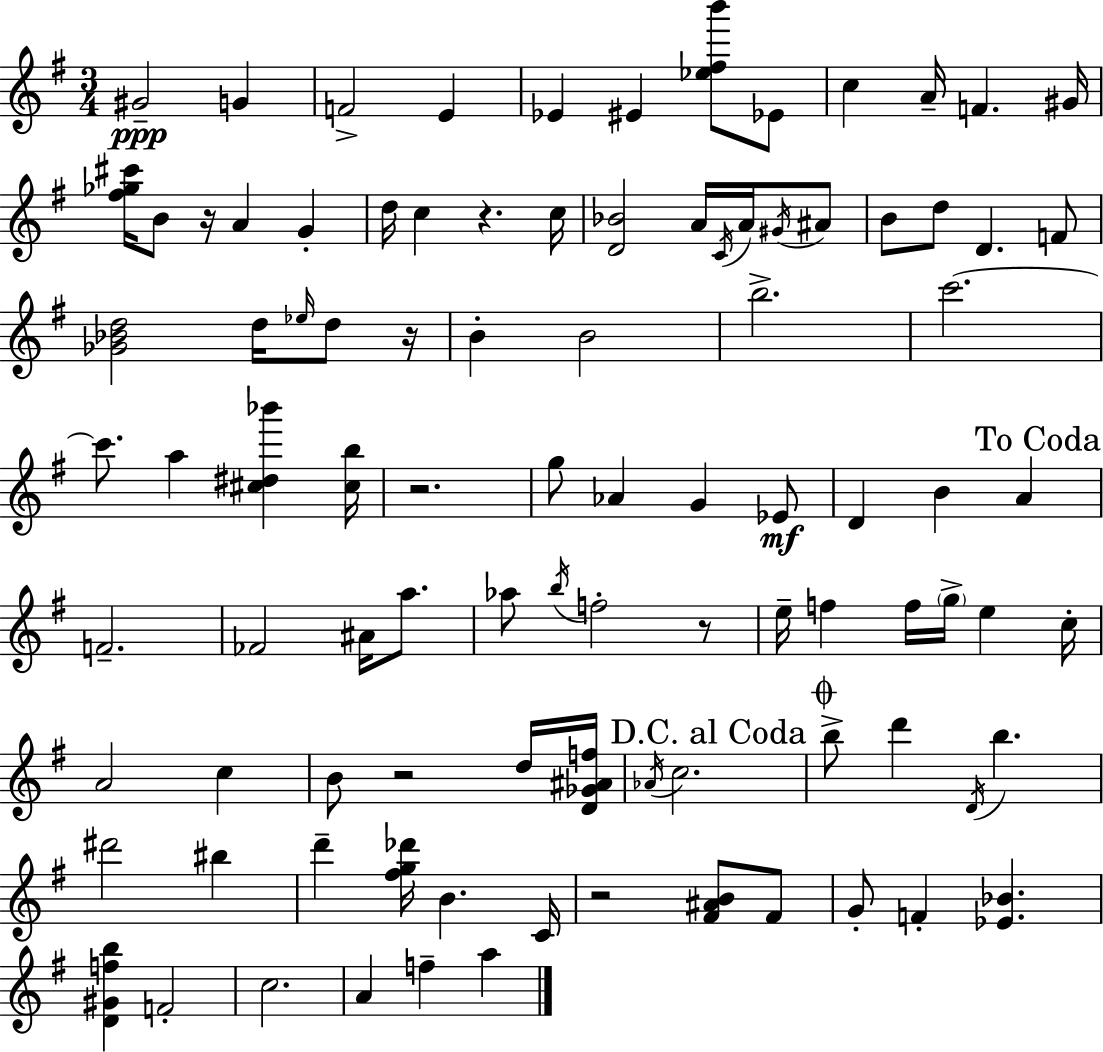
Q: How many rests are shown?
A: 7